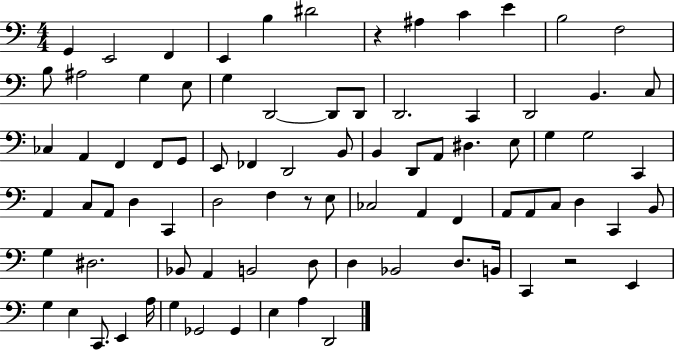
X:1
T:
M:4/4
L:1/8
K:C clef=bass
G,,2 E,,4 F,,2 | E,,2 B,2 ^D4 | z2 ^A,2 C2 E2 | B,4 F,4 |
B, ^A,4 G,2 E, | G,2 D,,4- D,, D,, | D,,6 C,,2 | D,,4 B,,3 C, |
_C,2 A,,2 F,,2 F,, G,, | E,, _F,,2 D,,4 B,, | B,,2 D,, A,, ^D,3 E, | G,2 G,4 C,,2 |
A,,2 C, A,, D,2 C,,2 | D,4 F,2 z E, | _C,4 A,,2 F,,2 | A,, A,, C, D,2 C,,2 B,, |
G,2 ^D,6 | _B,, A,,2 =B,,4 D, | D,2 _B,,4 D,3/2 =B,,/2 | C,,2 z4 E,,2 |
G,2 E,2 C,,3/2 E,,2 A,/2 | G,2 _G,,4 _G,,2 | E,2 A,2 D,,4 |]